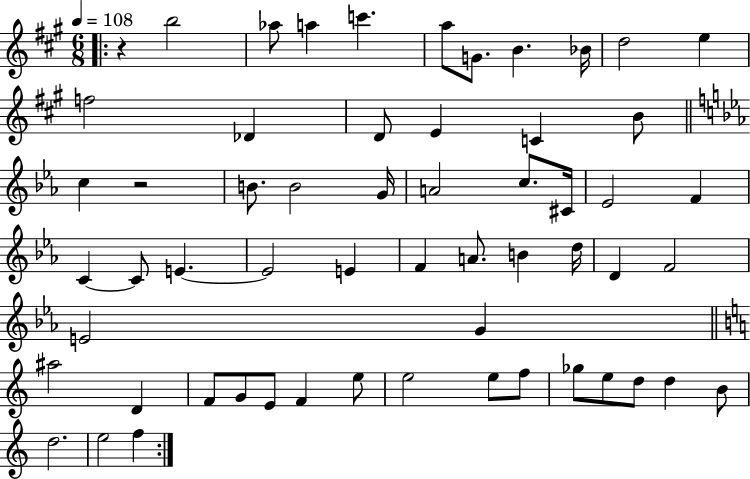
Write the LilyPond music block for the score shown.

{
  \clef treble
  \numericTimeSignature
  \time 6/8
  \key a \major
  \tempo 4 = 108
  \repeat volta 2 { \bar ".|:" r4 b''2 | aes''8 a''4 c'''4. | a''8 g'8. b'4. bes'16 | d''2 e''4 | \break f''2 des'4 | d'8 e'4 c'4 b'8 | \bar "||" \break \key ees \major c''4 r2 | b'8. b'2 g'16 | a'2 c''8. cis'16 | ees'2 f'4 | \break c'4~ c'8 e'4.~ | e'2 e'4 | f'4 a'8. b'4 d''16 | d'4 f'2 | \break e'2 g'4 | \bar "||" \break \key c \major ais''2 d'4 | f'8 g'8 e'8 f'4 e''8 | e''2 e''8 f''8 | ges''8 e''8 d''8 d''4 b'8 | \break d''2. | e''2 f''4 | }
}